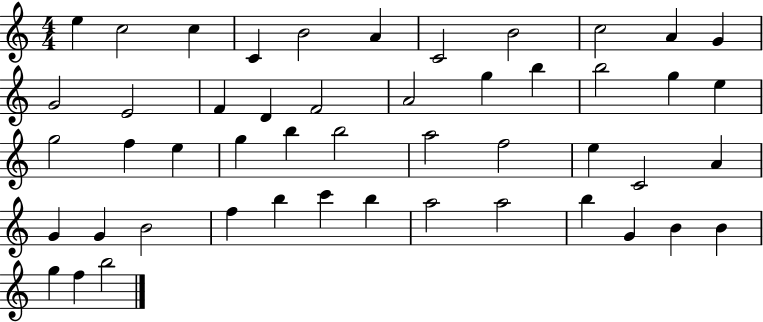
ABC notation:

X:1
T:
M:4/4
L:1/8
K:C
e2 c4 c2 | C2 B4 A2 | C4 B4 | c4 A2 G2 |
G4 E4 | F2 D2 F4 | A4 g2 b2 | b4 g2 e2 |
g4 f2 e2 | g2 b2 b4 | a4 f4 | e2 C4 A2 |
G2 G2 B4 | f2 b2 c'2 b2 | a4 a4 | b2 G2 B2 B2 |
g2 f2 b4 |]